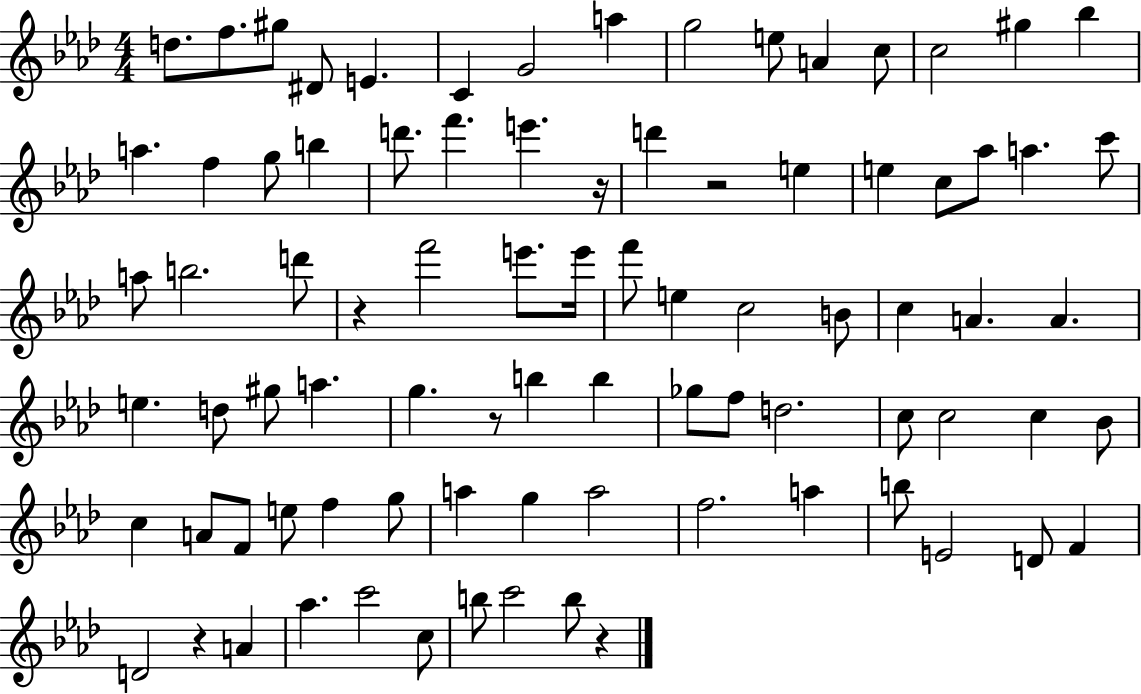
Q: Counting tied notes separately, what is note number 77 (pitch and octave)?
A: B5